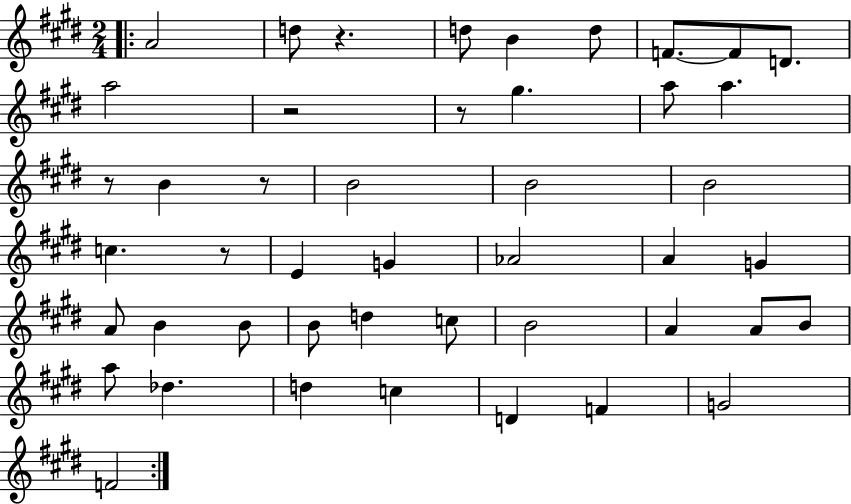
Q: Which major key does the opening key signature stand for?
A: E major